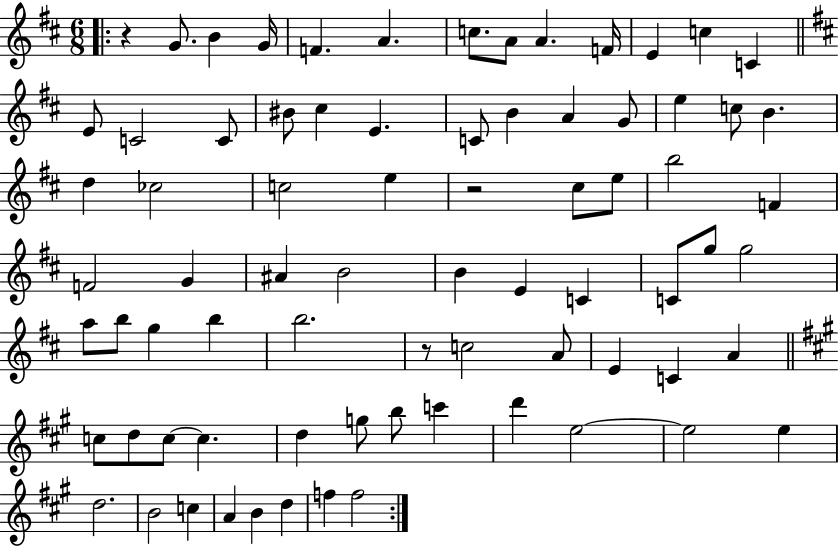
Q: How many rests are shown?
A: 3